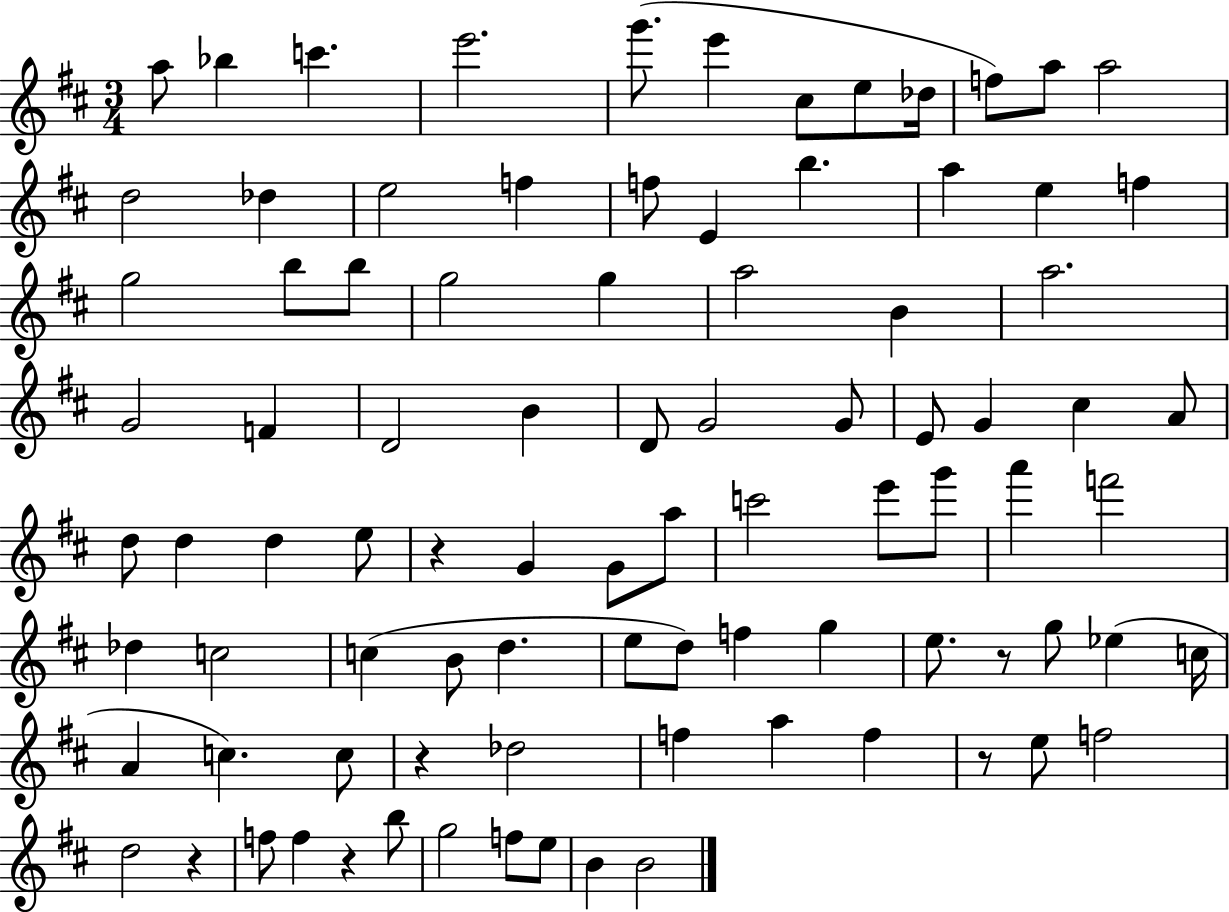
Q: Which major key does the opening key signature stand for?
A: D major